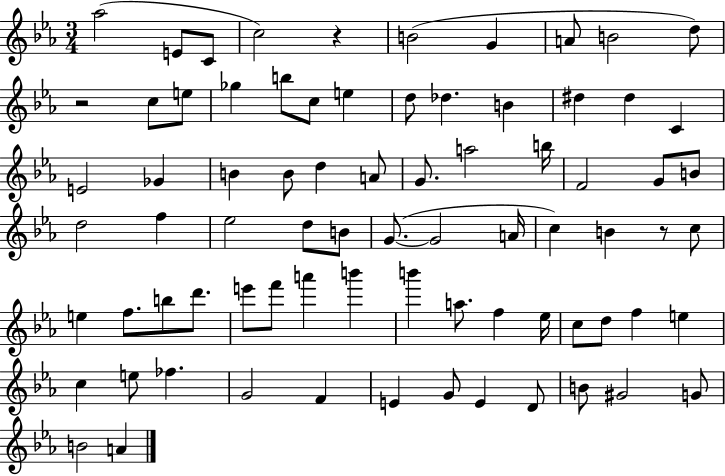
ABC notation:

X:1
T:
M:3/4
L:1/8
K:Eb
(a4 =E C | c4) z2 | (=B4 G2 | =A =B4 d) |
z4 c =e | _g2 =b c =e2 | d _d3 =B2 | ^d2 ^d2 C2 |
=E4 _G2 | =B2 =B d2 =A | G3/2 =a4 =b/2 | F4 G =B |
d4 f2 | e4 d =B | (G3/2- G4 =A/2 | c2) =B2 z c |
=e2 f3/2 =b d'3/2 | =e' f' =a'2 =b'2 | =b'2 =a3/2 f2 e/2 | c d f2 =e2 |
c2 =e _f3 | G4 F2 | =E2 G =E2 D | =B ^G4 =G |
=B4 =A2 |]